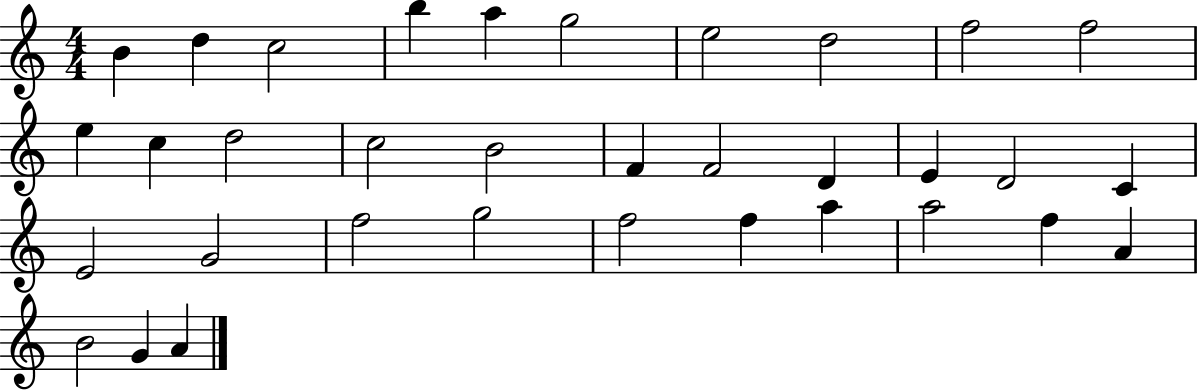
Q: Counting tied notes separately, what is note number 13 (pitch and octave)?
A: D5